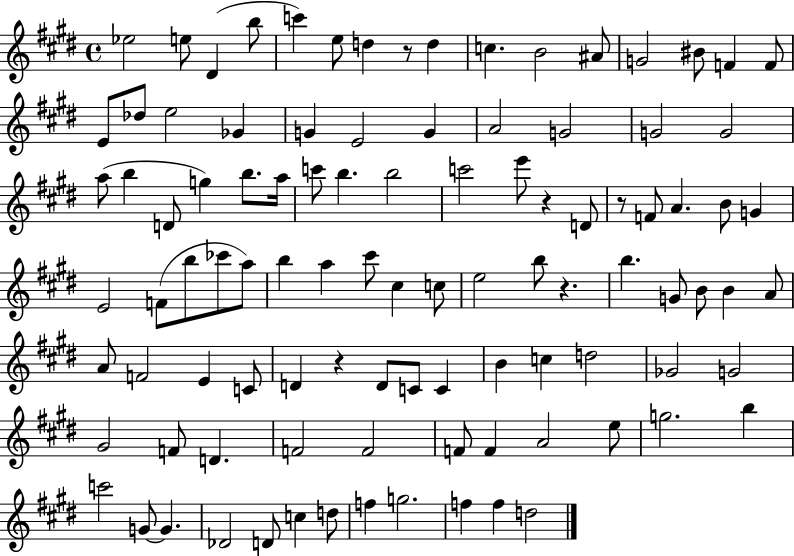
Eb5/h E5/e D#4/q B5/e C6/q E5/e D5/q R/e D5/q C5/q. B4/h A#4/e G4/h B#4/e F4/q F4/e E4/e Db5/e E5/h Gb4/q G4/q E4/h G4/q A4/h G4/h G4/h G4/h A5/e B5/q D4/e G5/q B5/e. A5/s C6/e B5/q. B5/h C6/h E6/e R/q D4/e R/e F4/e A4/q. B4/e G4/q E4/h F4/e B5/e Cb6/e A5/e B5/q A5/q C#6/e C#5/q C5/e E5/h B5/e R/q. B5/q. G4/e B4/e B4/q A4/e A4/e F4/h E4/q C4/e D4/q R/q D4/e C4/e C4/q B4/q C5/q D5/h Gb4/h G4/h G#4/h F4/e D4/q. F4/h F4/h F4/e F4/q A4/h E5/e G5/h. B5/q C6/h G4/e G4/q. Db4/h D4/e C5/q D5/e F5/q G5/h. F5/q F5/q D5/h